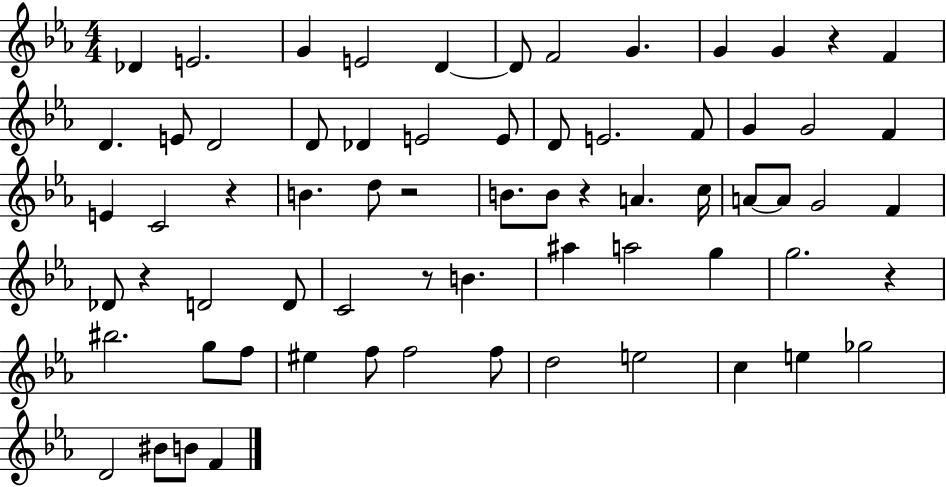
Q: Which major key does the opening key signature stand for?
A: Eb major